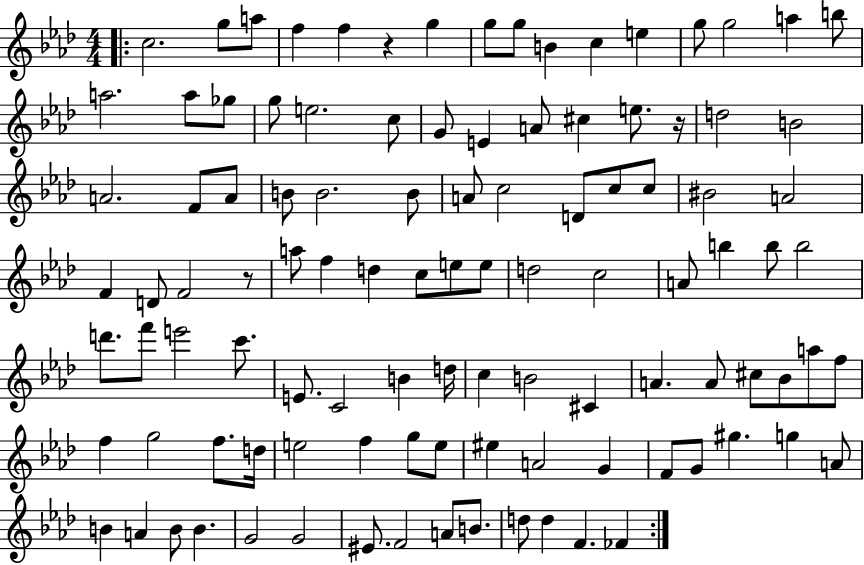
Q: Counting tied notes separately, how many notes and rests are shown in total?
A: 106